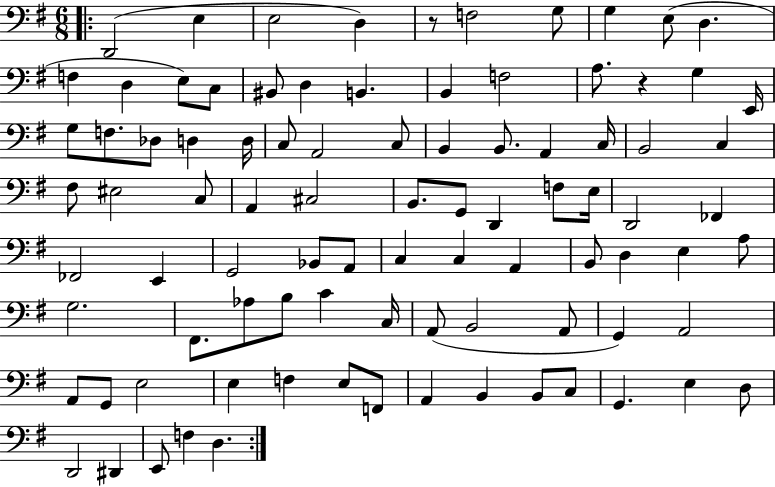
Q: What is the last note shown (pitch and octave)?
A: D3